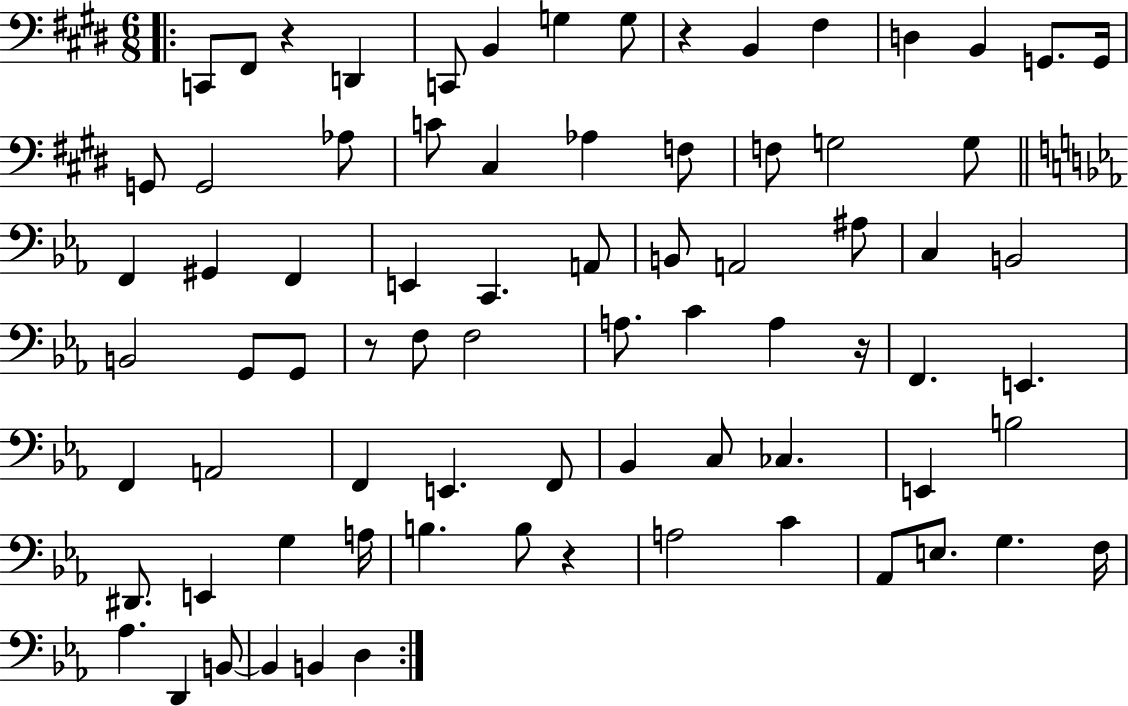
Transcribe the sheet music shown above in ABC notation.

X:1
T:
M:6/8
L:1/8
K:E clef=bass
|: =C,, F,, z2 =D,,2 | =C,, B,,2 =G,2 =G, | z2 B,,2 F,2 | =D,2 B,,2 =G,,3/2 =G,,/2 |
=G,, =G,,4 _A, | =C ^C,2 _A,2 =F, | =F, =G,4 =G, ||
K:Eb clef=bass
F,,2 ^G,,2 F,,2 | =E,,2 C,,3 =A,, | =B,, =A,,4 ^A, | C,2 =B,,4 |
=B,,4 G,, G,, | z F, F,4 | =A,3/2 C2 =A,2 z/2 | F,,3 =E,,3 |
F,,2 =A,,4 | F,,2 =E,,3 F,, | B,,2 C, _C,3 | =E,,2 =B,4 |
^D,,3/2 =E,,2 G,2 =A,/2 | =B,3 =B, z2 | =A,4 C2 | A,, =E,3/2 G,3 F,/2 |
A,3 D,,2 =B,,- | =B,,2 =B,,2 D,2 :|